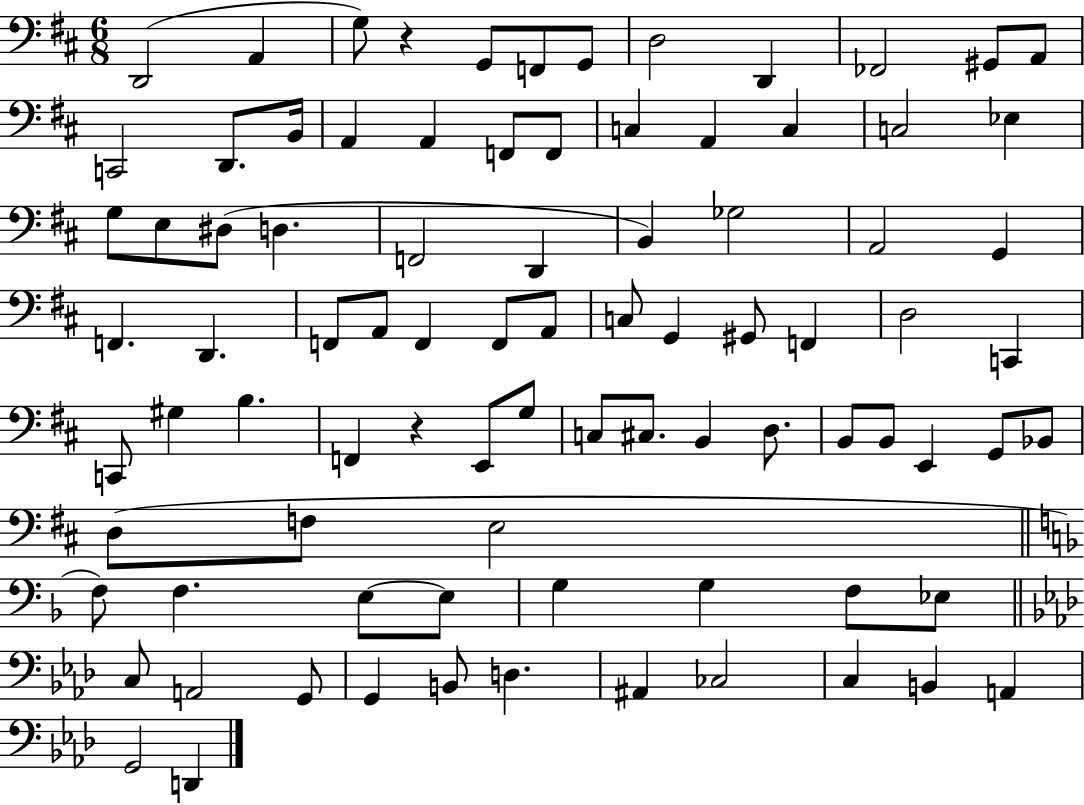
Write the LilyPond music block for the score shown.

{
  \clef bass
  \numericTimeSignature
  \time 6/8
  \key d \major
  d,2( a,4 | g8) r4 g,8 f,8 g,8 | d2 d,4 | fes,2 gis,8 a,8 | \break c,2 d,8. b,16 | a,4 a,4 f,8 f,8 | c4 a,4 c4 | c2 ees4 | \break g8 e8 dis8( d4. | f,2 d,4 | b,4) ges2 | a,2 g,4 | \break f,4. d,4. | f,8 a,8 f,4 f,8 a,8 | c8 g,4 gis,8 f,4 | d2 c,4 | \break c,8 gis4 b4. | f,4 r4 e,8 g8 | c8 cis8. b,4 d8. | b,8 b,8 e,4 g,8 bes,8 | \break d8( f8 e2 | \bar "||" \break \key d \minor f8) f4. e8~ e8 | g4 g4 f8 ees8 | \bar "||" \break \key aes \major c8 a,2 g,8 | g,4 b,8 d4. | ais,4 ces2 | c4 b,4 a,4 | \break g,2 d,4 | \bar "|."
}